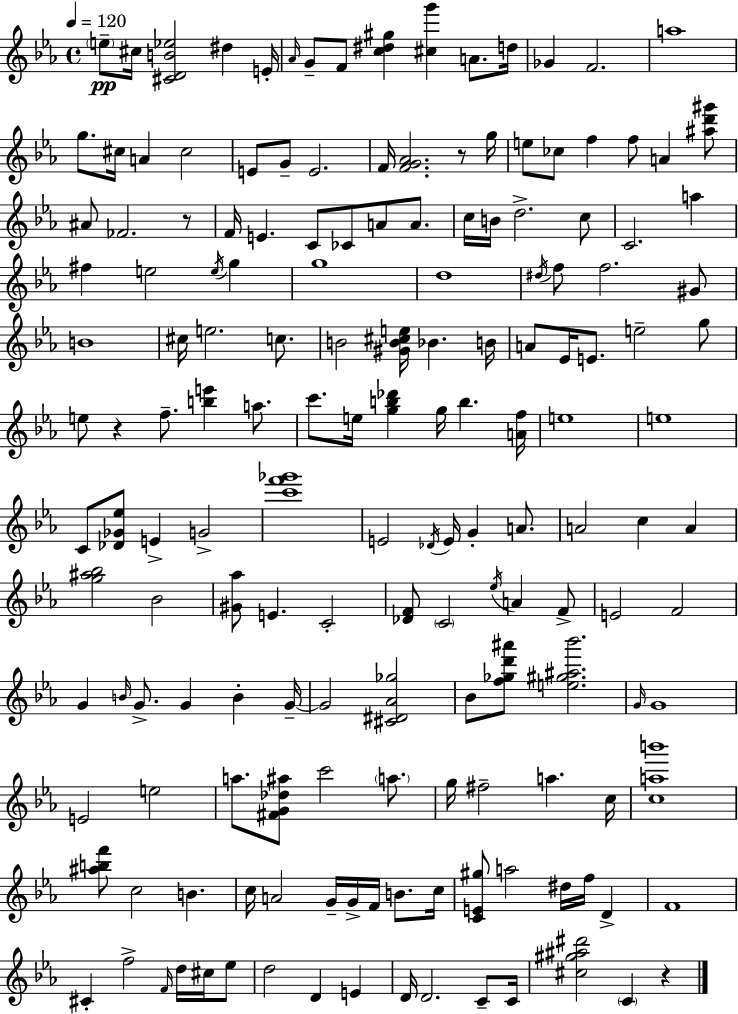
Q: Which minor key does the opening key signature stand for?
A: C minor